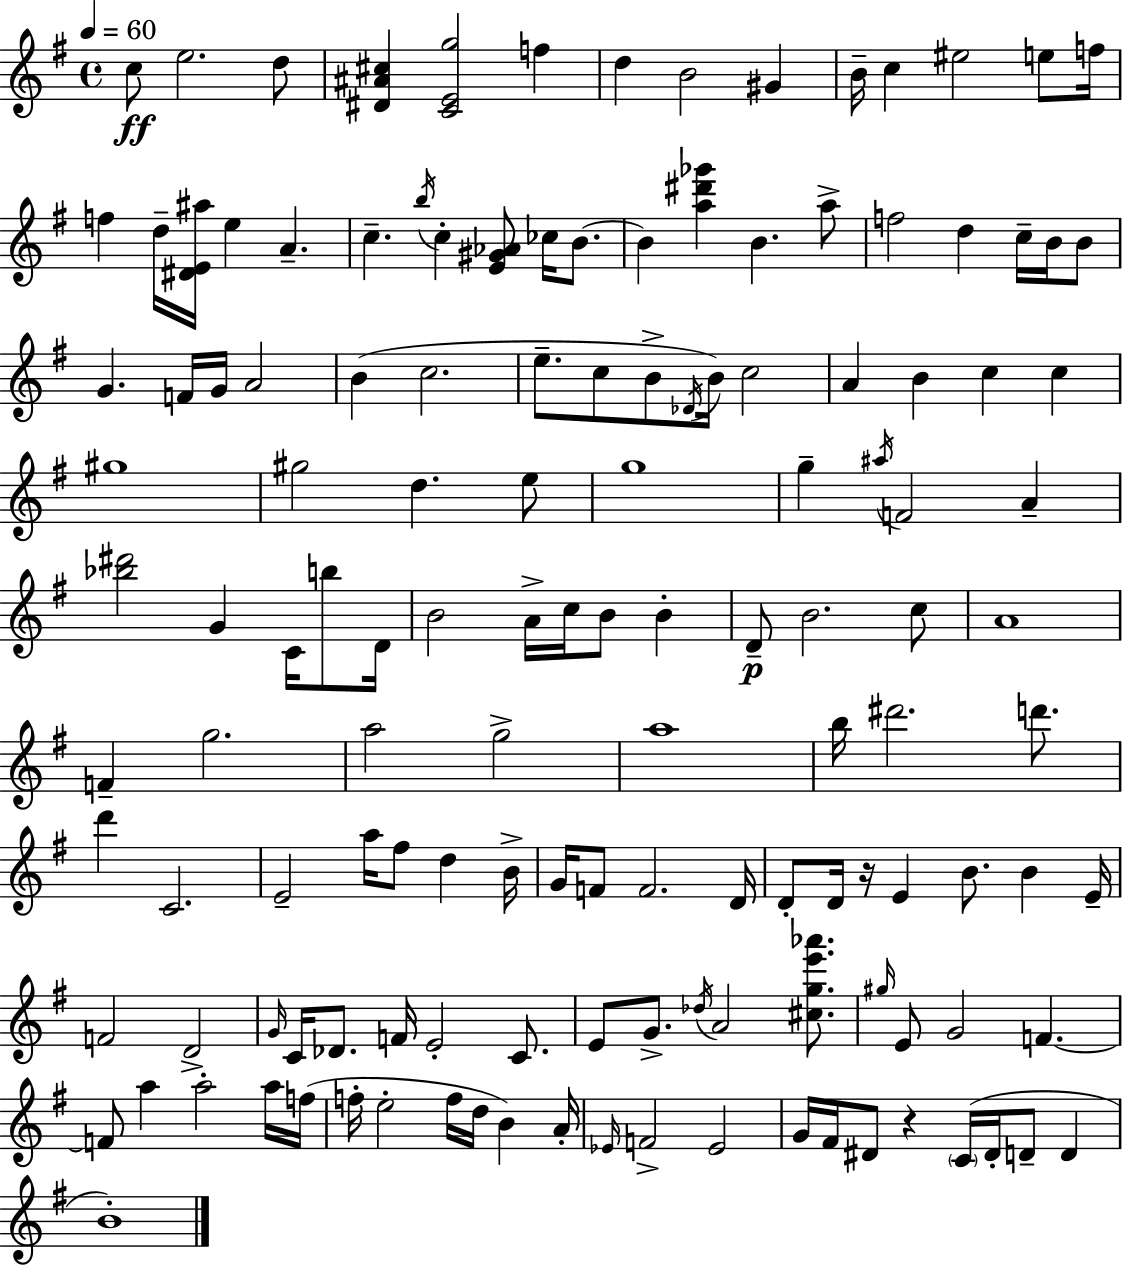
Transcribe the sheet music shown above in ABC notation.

X:1
T:
M:C
L:1/8
Q:1/4=60
K:Em
!ff!c e6 d | [^D^A^c]2 [=CEg]4 =f2 | d2 B4 ^G2 | !tenuto!B/2 c2 ^e4 =e =f/2 |
=f2 !tenuto!d/2 [^DE^a]/2 e2 !tenuto!=A3 | !tenuto!c3 {/b/2} .c2 [E^G_A] _c/2 B3/2- | B2 [a^d'_g']2 B3 !accent!a | =f4 d2 !tenuto!c/2 B/2 B |
G3 =F/2 G/2 A4 | (B2 c6 | !tenuto!e3/2 c !accent!B {/_D/2} B/2) c4 | A2 B2 c2 c2 |
^g8 | ^g4 d3 e | g8 | !tenuto!g2 {/^a/2} =F4 !tenuto!=A2 |
[_b^d']4 G2 C/2 =b =D/2 | B4 !accent!A/2 c/2 B .B2 | !p!!tenuto!D B6 c | A8 |
!tenuto!=F2 g6 | a4 !accent!g4 | a8 | b/2 ^d'6 =d'3/2 |
d'2 C6 | !tenuto!E4 a/2 f d2 !accent!B/2 | G/2 =F =F6 D/2 | .D D/2 z/2 E2 B3/2 B2 !tenuto!E/2 |
=F4 !accent!D4 | {G/2} C/2 _D3/2 =F/2 .E4 C3/2 | E !accent!G3/2 {/_d/2} A4 [^cge'_a']3/2 | {^g/2} E =G4 =F3- |
=F a2 .a4 a/2 (=f/2 | .=f/2 .e4 =f/2 d/2 B2) .A/2 | {_E/2} !accent!=F4 _E4 | G/2 F/2 ^D z2 (C/2 .^D/2 !tenuto!=D =D2 |
.B8) |]